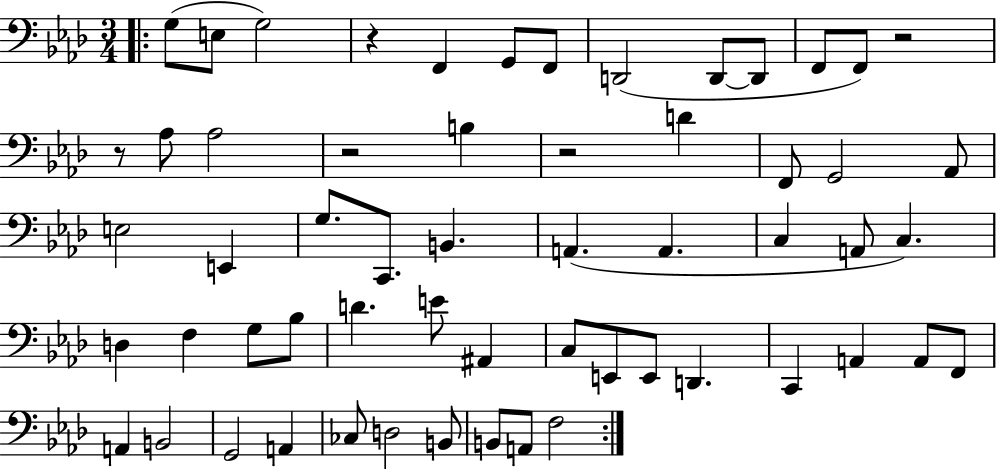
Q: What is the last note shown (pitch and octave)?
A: F3